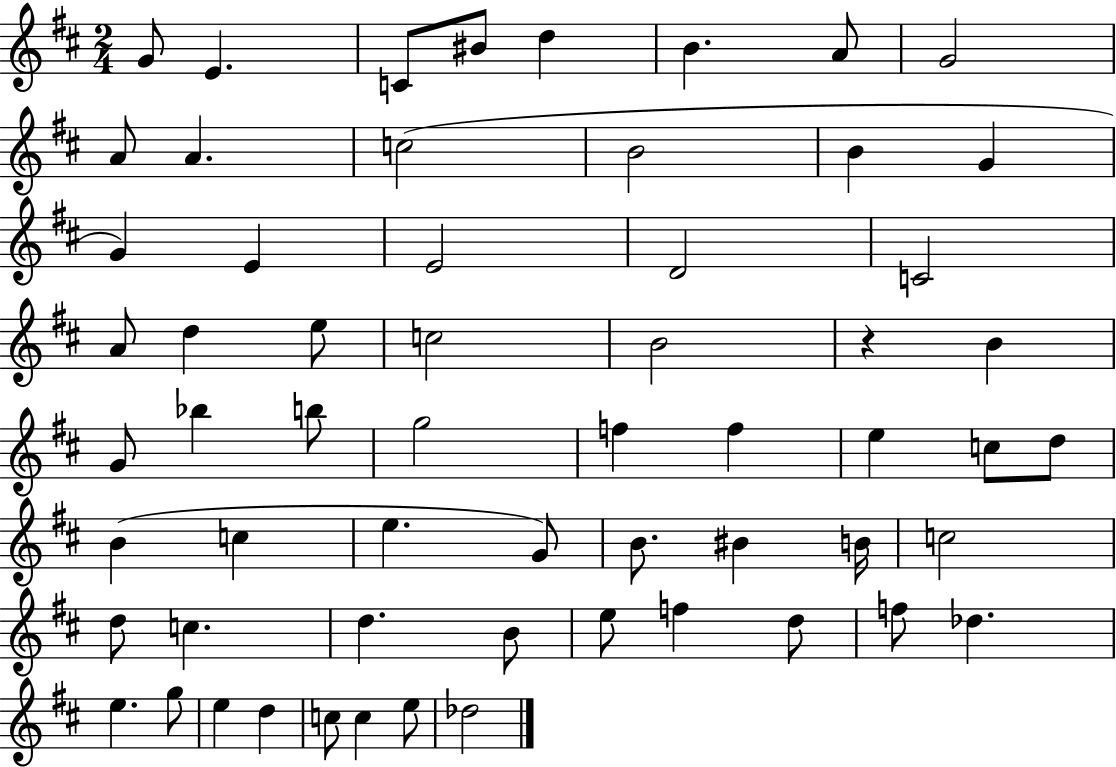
{
  \clef treble
  \numericTimeSignature
  \time 2/4
  \key d \major
  g'8 e'4. | c'8 bis'8 d''4 | b'4. a'8 | g'2 | \break a'8 a'4. | c''2( | b'2 | b'4 g'4 | \break g'4) e'4 | e'2 | d'2 | c'2 | \break a'8 d''4 e''8 | c''2 | b'2 | r4 b'4 | \break g'8 bes''4 b''8 | g''2 | f''4 f''4 | e''4 c''8 d''8 | \break b'4( c''4 | e''4. g'8) | b'8. bis'4 b'16 | c''2 | \break d''8 c''4. | d''4. b'8 | e''8 f''4 d''8 | f''8 des''4. | \break e''4. g''8 | e''4 d''4 | c''8 c''4 e''8 | des''2 | \break \bar "|."
}